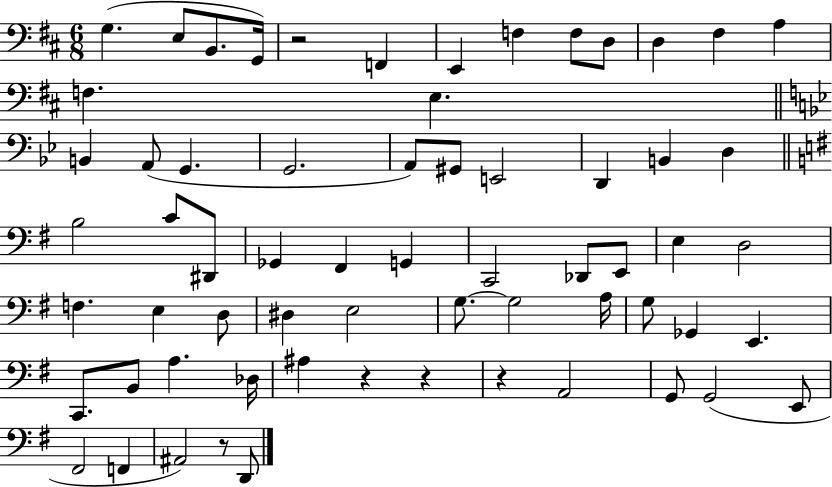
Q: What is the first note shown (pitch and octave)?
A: G3